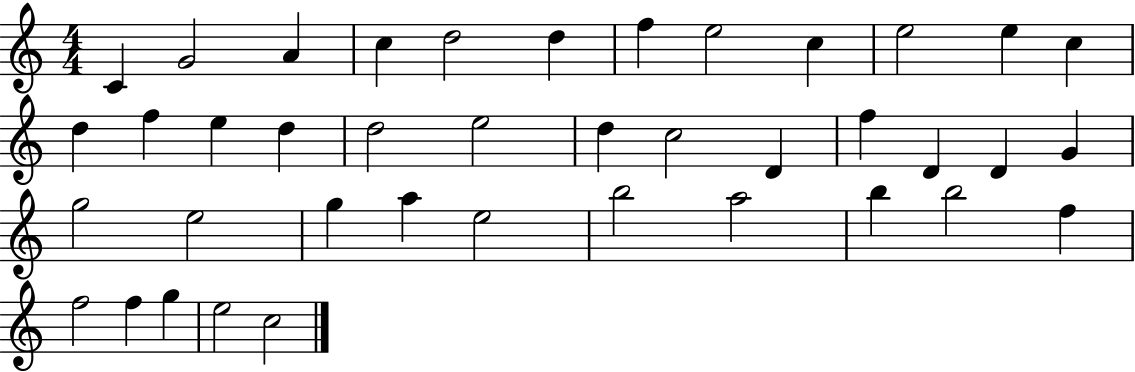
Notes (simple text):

C4/q G4/h A4/q C5/q D5/h D5/q F5/q E5/h C5/q E5/h E5/q C5/q D5/q F5/q E5/q D5/q D5/h E5/h D5/q C5/h D4/q F5/q D4/q D4/q G4/q G5/h E5/h G5/q A5/q E5/h B5/h A5/h B5/q B5/h F5/q F5/h F5/q G5/q E5/h C5/h